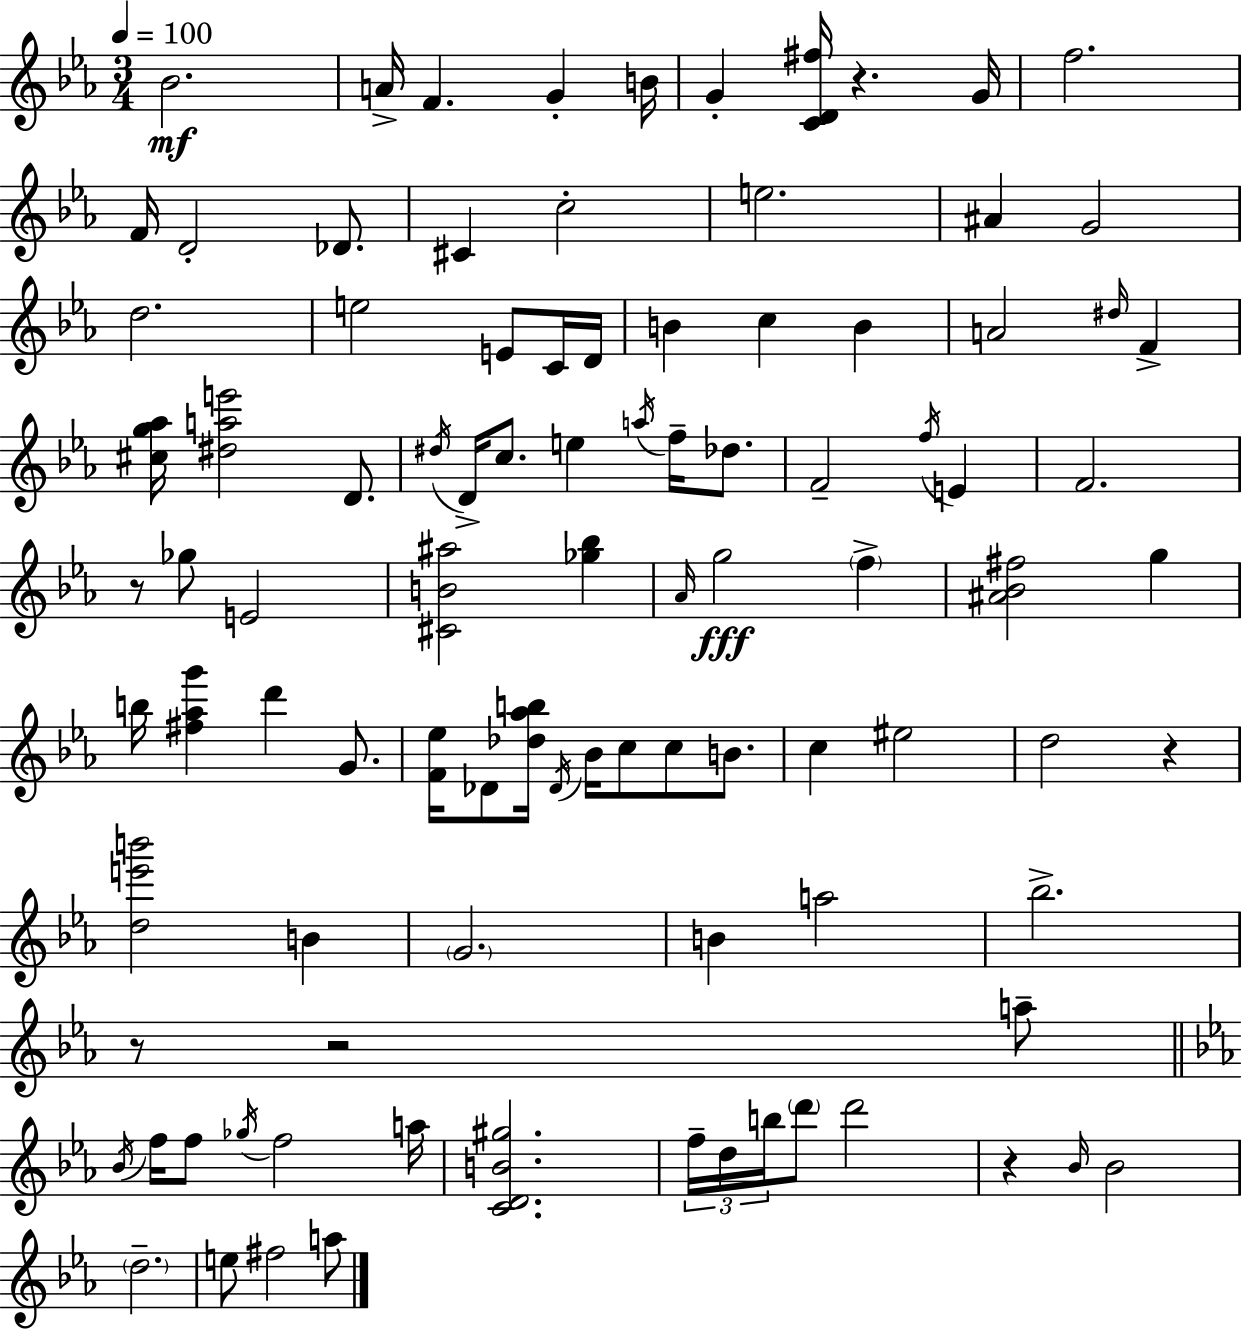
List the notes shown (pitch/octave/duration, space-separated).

Bb4/h. A4/s F4/q. G4/q B4/s G4/q [C4,D4,F#5]/s R/q. G4/s F5/h. F4/s D4/h Db4/e. C#4/q C5/h E5/h. A#4/q G4/h D5/h. E5/h E4/e C4/s D4/s B4/q C5/q B4/q A4/h {D#5/s} F4/q [C#5,G5,Ab5]/s [D#5,A5,E6]/h D4/e. {D#5/s} D4/s C5/e. E5/q {A5/s} F5/s Db5/e. F4/h {F5/s} E4/q F4/h. R/e Gb5/e E4/h [C#4,B4,A#5]/h [Gb5,Bb5]/q {Ab4/s} G5/h F5/q [A#4,Bb4,F#5]/h G5/q B5/s [F#5,Ab5,G6]/q D6/q G4/e. [F4,Eb5]/s Db4/e [Db5,Ab5,B5]/s {Db4/s} Bb4/s C5/e C5/e B4/e. C5/q E#5/h D5/h R/q [D5,E6,B6]/h B4/q G4/h. B4/q A5/h Bb5/h. R/e R/h A5/e {Bb4/s} F5/s F5/e {Gb5/s} F5/h A5/s [C4,D4,B4,G#5]/h. 3(F5/s D5/s B5/s) D6/e D6/h R/q {Bb4/s} Bb4/h D5/h. E5/e F#5/h A5/e